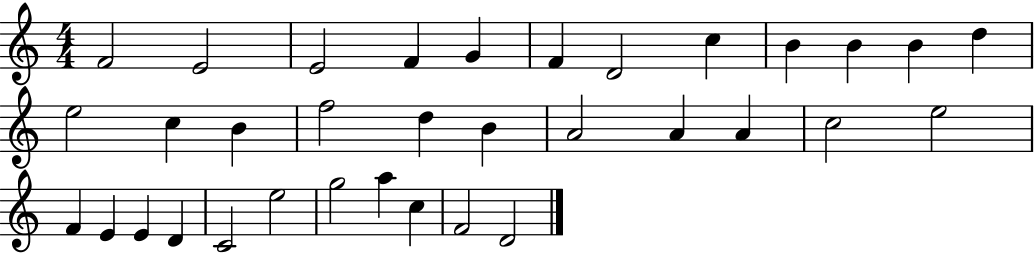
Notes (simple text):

F4/h E4/h E4/h F4/q G4/q F4/q D4/h C5/q B4/q B4/q B4/q D5/q E5/h C5/q B4/q F5/h D5/q B4/q A4/h A4/q A4/q C5/h E5/h F4/q E4/q E4/q D4/q C4/h E5/h G5/h A5/q C5/q F4/h D4/h